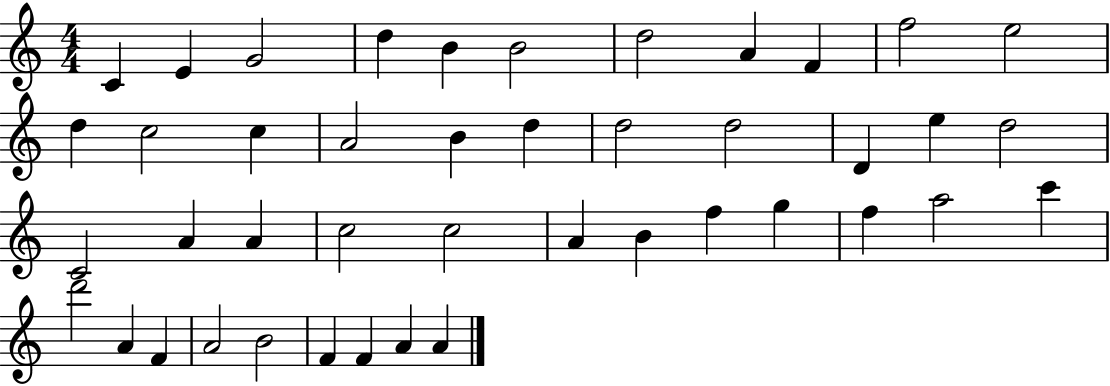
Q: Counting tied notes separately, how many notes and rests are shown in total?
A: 43